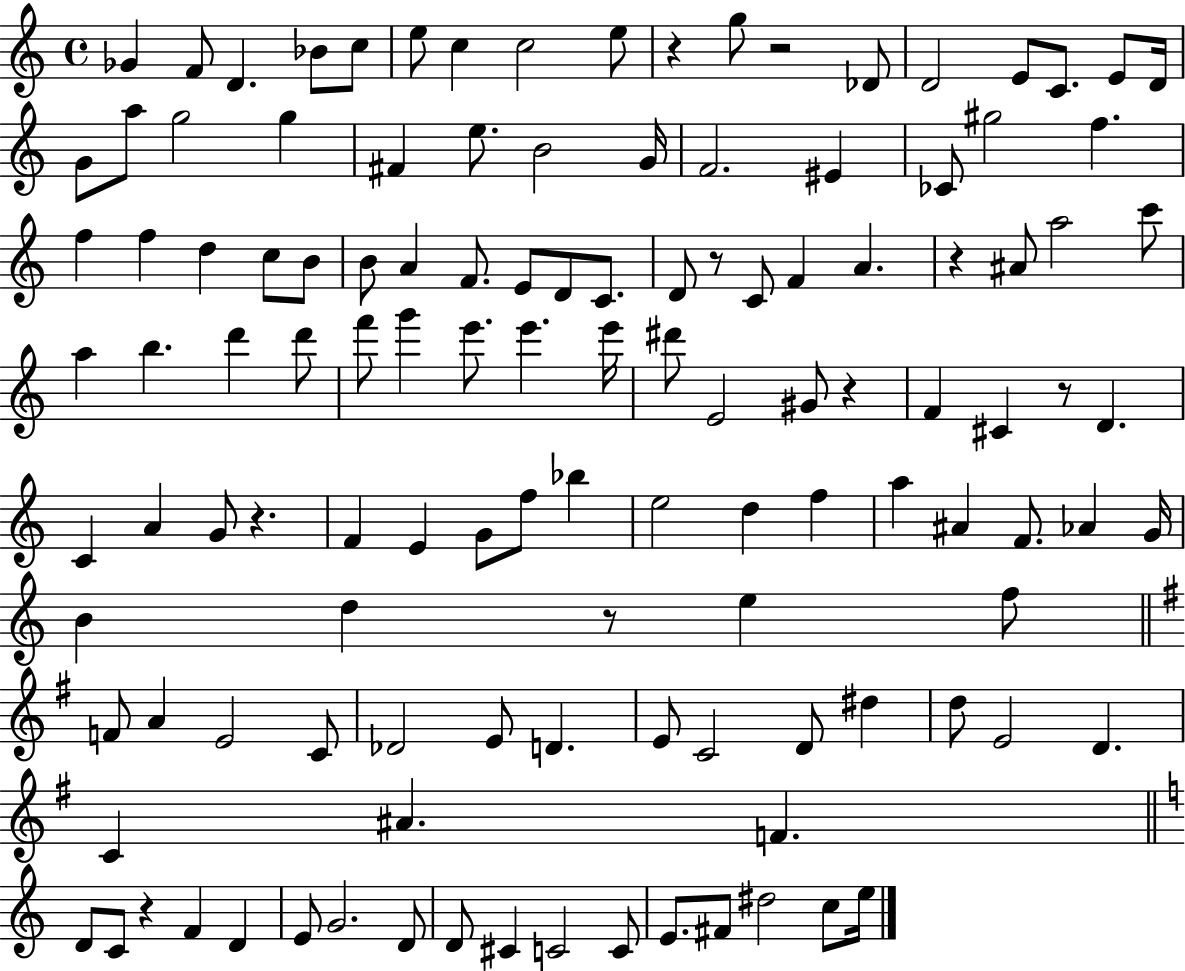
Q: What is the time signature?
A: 4/4